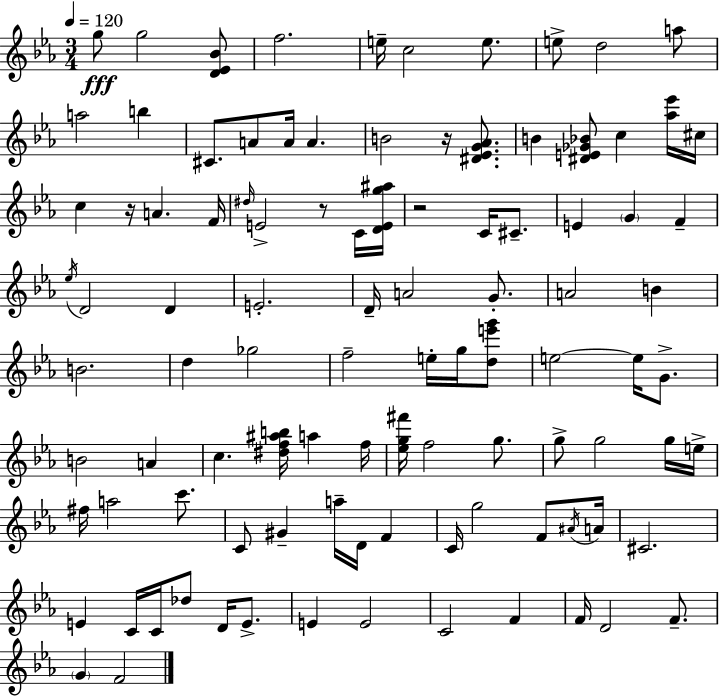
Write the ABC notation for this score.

X:1
T:
M:3/4
L:1/8
Q:1/4=120
K:Eb
!fff!g g4 [DEB] | f6 | !tenuto!=e/2 c4 =e3/2 | !accent!=e d4 =a |
=a4 =b2 | ^C3/2 =A =A/2 =A3 | =B4 z/2 [^DEGA]3/2 | =B2 [^D=E_G_B] c2 [a_e']/2 ^c/2 |
c2 z/2 =A3 F/2 | {^d/2} !accent!=E4 z C/2 [=D=Eg^a]/2 | z4 C/2 !tenuto!^C3/2 | =E2 G2 !tenuto!F2 |
{/e/2} D4 D2 | .=E6 | !tenuto!D/2 =A4 .G3/2 | =A4 =B2 |
=B6 | d2 _g4 | !tenuto!f4 .=e/2 g/2 [d=e'g'] | =e4- =e/2 !accent!G3/2 |
=B4 =A2 | c3 [^df^a=b]/2 =a2 f/2 | [eg^f']/2 =f4 g3/2 | !accent!g g4 g/2 !accent!=e/2 |
^f/2 =a4 c'3/2 | C !tenuto!^G2 !tenuto!=a/2 D/2 F2 | C/2 g4 F {/^A/2} =A/2 | ^C6 |
=E2 C/2 C/2 _d =D/2 !accent!=E3/2 | =E2 =E4 | C4 F2 | F/2 D4 !tenuto!F3/2 |
G2 F4 |]